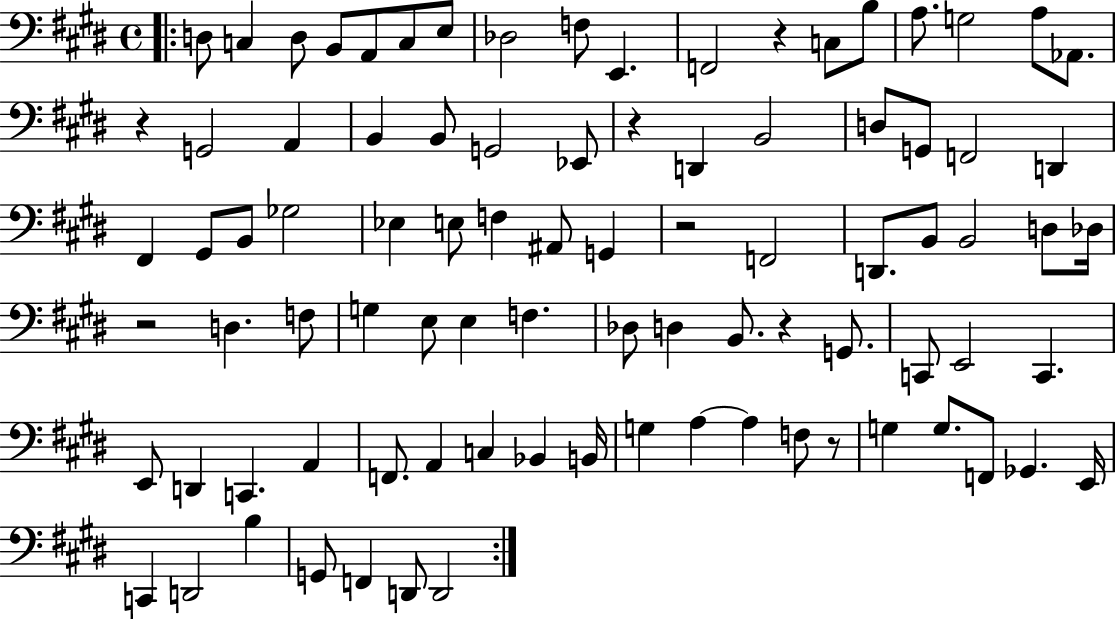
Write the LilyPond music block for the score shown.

{
  \clef bass
  \time 4/4
  \defaultTimeSignature
  \key e \major
  \repeat volta 2 { \bar ".|:" d8 c4 d8 b,8 a,8 c8 e8 | des2 f8 e,4. | f,2 r4 c8 b8 | a8. g2 a8 aes,8. | \break r4 g,2 a,4 | b,4 b,8 g,2 ees,8 | r4 d,4 b,2 | d8 g,8 f,2 d,4 | \break fis,4 gis,8 b,8 ges2 | ees4 e8 f4 ais,8 g,4 | r2 f,2 | d,8. b,8 b,2 d8 des16 | \break r2 d4. f8 | g4 e8 e4 f4. | des8 d4 b,8. r4 g,8. | c,8 e,2 c,4. | \break e,8 d,4 c,4. a,4 | f,8. a,4 c4 bes,4 b,16 | g4 a4~ a4 f8 r8 | g4 g8. f,8 ges,4. e,16 | \break c,4 d,2 b4 | g,8 f,4 d,8 d,2 | }
}